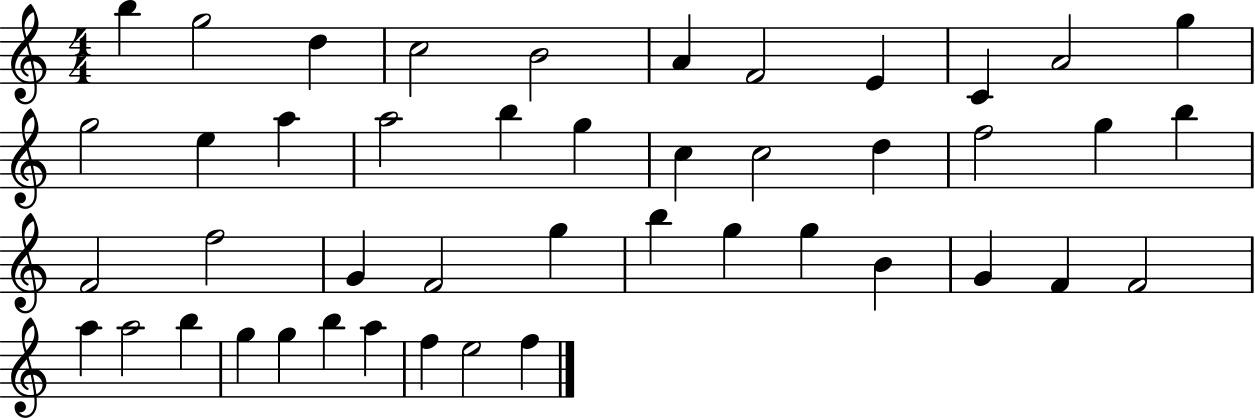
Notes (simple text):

B5/q G5/h D5/q C5/h B4/h A4/q F4/h E4/q C4/q A4/h G5/q G5/h E5/q A5/q A5/h B5/q G5/q C5/q C5/h D5/q F5/h G5/q B5/q F4/h F5/h G4/q F4/h G5/q B5/q G5/q G5/q B4/q G4/q F4/q F4/h A5/q A5/h B5/q G5/q G5/q B5/q A5/q F5/q E5/h F5/q